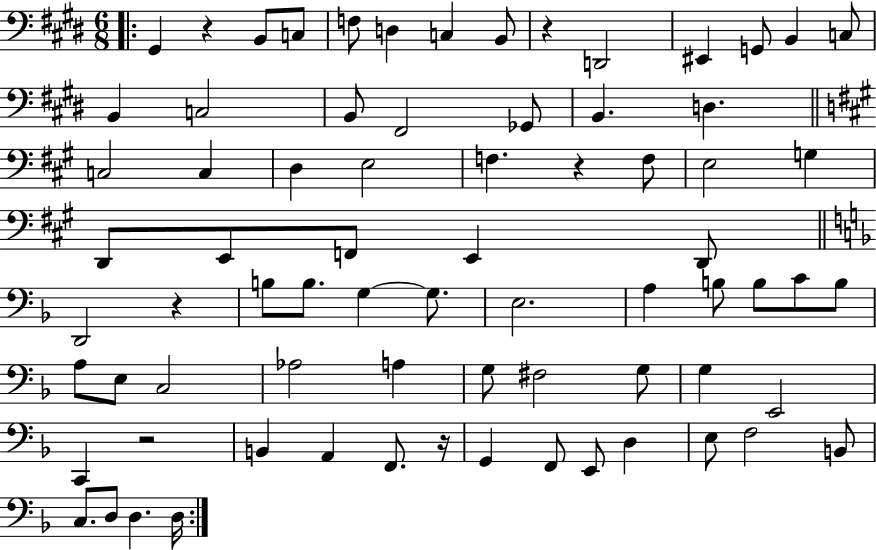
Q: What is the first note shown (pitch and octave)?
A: G#2